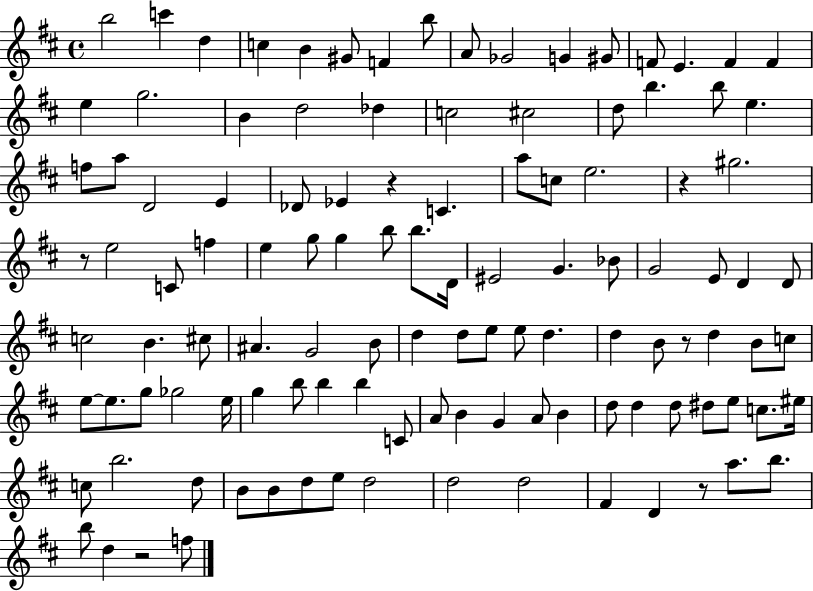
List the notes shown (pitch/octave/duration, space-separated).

B5/h C6/q D5/q C5/q B4/q G#4/e F4/q B5/e A4/e Gb4/h G4/q G#4/e F4/e E4/q. F4/q F4/q E5/q G5/h. B4/q D5/h Db5/q C5/h C#5/h D5/e B5/q. B5/e E5/q. F5/e A5/e D4/h E4/q Db4/e Eb4/q R/q C4/q. A5/e C5/e E5/h. R/q G#5/h. R/e E5/h C4/e F5/q E5/q G5/e G5/q B5/e B5/e. D4/s E#4/h G4/q. Bb4/e G4/h E4/e D4/q D4/e C5/h B4/q. C#5/e A#4/q. G4/h B4/e D5/q D5/e E5/e E5/e D5/q. D5/q B4/e R/e D5/q B4/e C5/e E5/e E5/e. G5/e Gb5/h E5/s G5/q B5/e B5/q B5/q C4/e A4/e B4/q G4/q A4/e B4/q D5/e D5/q D5/e D#5/e E5/e C5/e. E#5/s C5/e B5/h. D5/e B4/e B4/e D5/e E5/e D5/h D5/h D5/h F#4/q D4/q R/e A5/e. B5/e. B5/e D5/q R/h F5/e